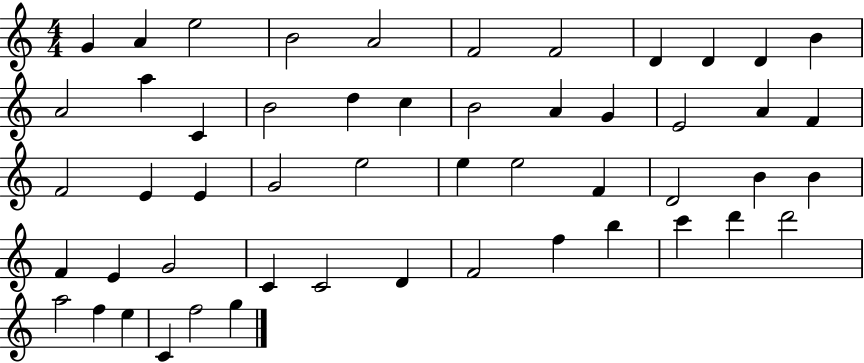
{
  \clef treble
  \numericTimeSignature
  \time 4/4
  \key c \major
  g'4 a'4 e''2 | b'2 a'2 | f'2 f'2 | d'4 d'4 d'4 b'4 | \break a'2 a''4 c'4 | b'2 d''4 c''4 | b'2 a'4 g'4 | e'2 a'4 f'4 | \break f'2 e'4 e'4 | g'2 e''2 | e''4 e''2 f'4 | d'2 b'4 b'4 | \break f'4 e'4 g'2 | c'4 c'2 d'4 | f'2 f''4 b''4 | c'''4 d'''4 d'''2 | \break a''2 f''4 e''4 | c'4 f''2 g''4 | \bar "|."
}